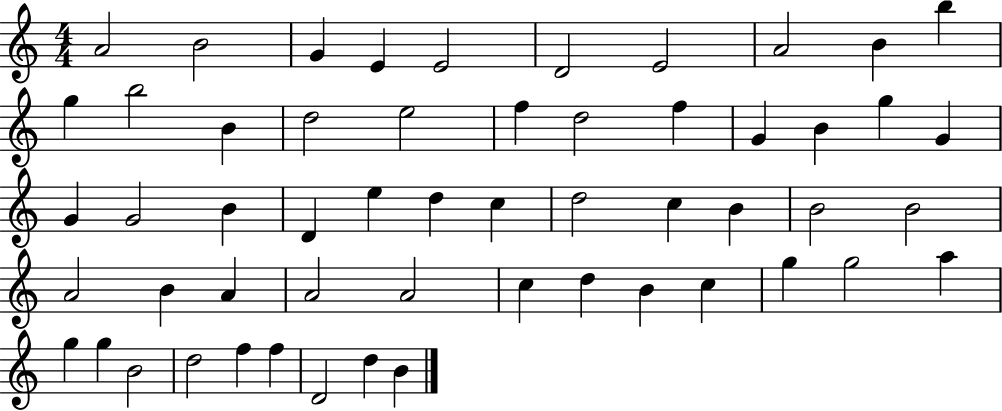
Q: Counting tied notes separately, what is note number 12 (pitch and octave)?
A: B5